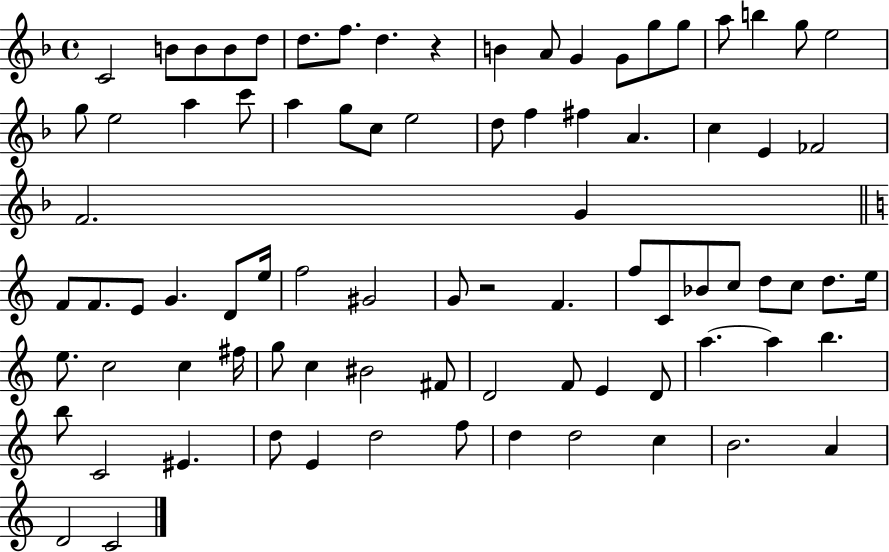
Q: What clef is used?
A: treble